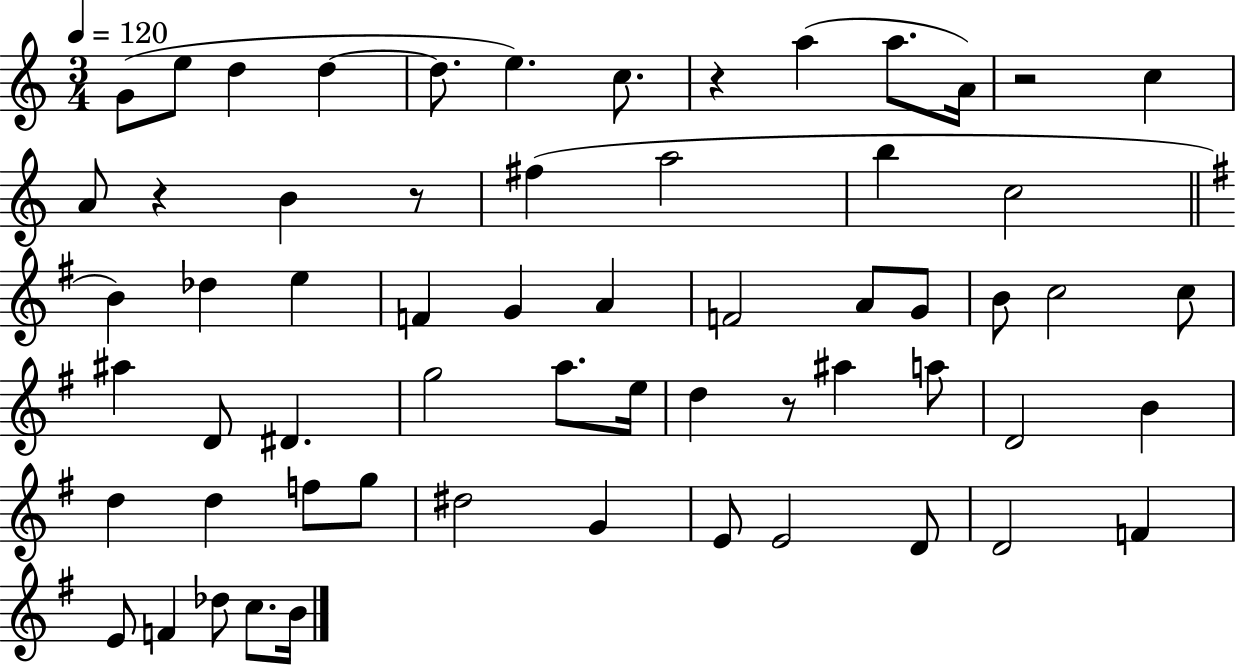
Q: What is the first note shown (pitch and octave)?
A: G4